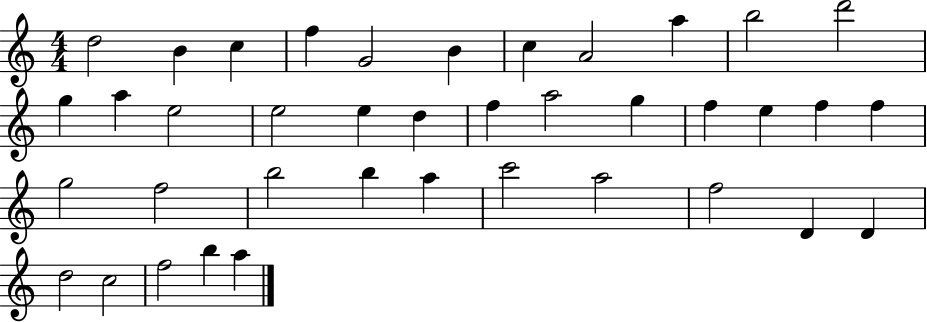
D5/h B4/q C5/q F5/q G4/h B4/q C5/q A4/h A5/q B5/h D6/h G5/q A5/q E5/h E5/h E5/q D5/q F5/q A5/h G5/q F5/q E5/q F5/q F5/q G5/h F5/h B5/h B5/q A5/q C6/h A5/h F5/h D4/q D4/q D5/h C5/h F5/h B5/q A5/q